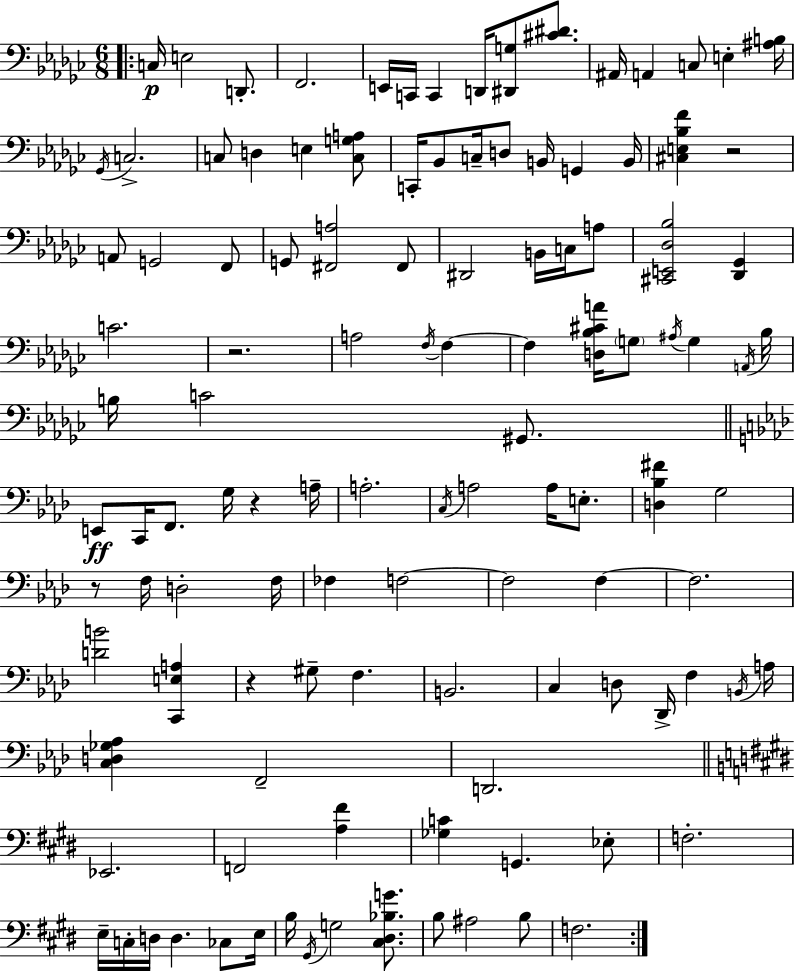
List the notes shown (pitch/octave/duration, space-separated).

C3/s E3/h D2/e. F2/h. E2/s C2/s C2/q D2/s [D#2,G3]/e [C#4,D#4]/e. A#2/s A2/q C3/e E3/q [A#3,B3]/s {Gb2/s} C3/h. C3/e D3/q E3/q [C3,G3,A3]/e C2/s Bb2/e C3/s D3/e B2/s G2/q B2/s [C#3,E3,Bb3,F4]/q R/h A2/e G2/h F2/e G2/e [F#2,A3]/h F#2/e D#2/h B2/s C3/s A3/e [C#2,E2,Db3,Bb3]/h [Db2,Gb2]/q C4/h. R/h. A3/h {F3/s} F3/q F3/q [D3,Bb3,C#4,A4]/s G3/e {A#3/s} G3/q {A2/s} Bb3/s B3/s C4/h G#2/e. E2/e C2/s F2/e. G3/s R/q A3/s A3/h. {C3/s} A3/h A3/s E3/e. [D3,Bb3,F#4]/q G3/h R/e F3/s D3/h F3/s Fb3/q F3/h F3/h F3/q F3/h. [D4,B4]/h [C2,E3,A3]/q R/q G#3/e F3/q. B2/h. C3/q D3/e Db2/s F3/q {B2/s} A3/s [C3,D3,Gb3,Ab3]/q F2/h D2/h. Eb2/h. F2/h [A3,F#4]/q [Gb3,C4]/q G2/q. Eb3/e F3/h. E3/s C3/s D3/s D3/q. Cb3/e E3/s B3/s {G#2/s} G3/h [C#3,D#3,Bb3,G4]/e. B3/e A#3/h B3/e F3/h.